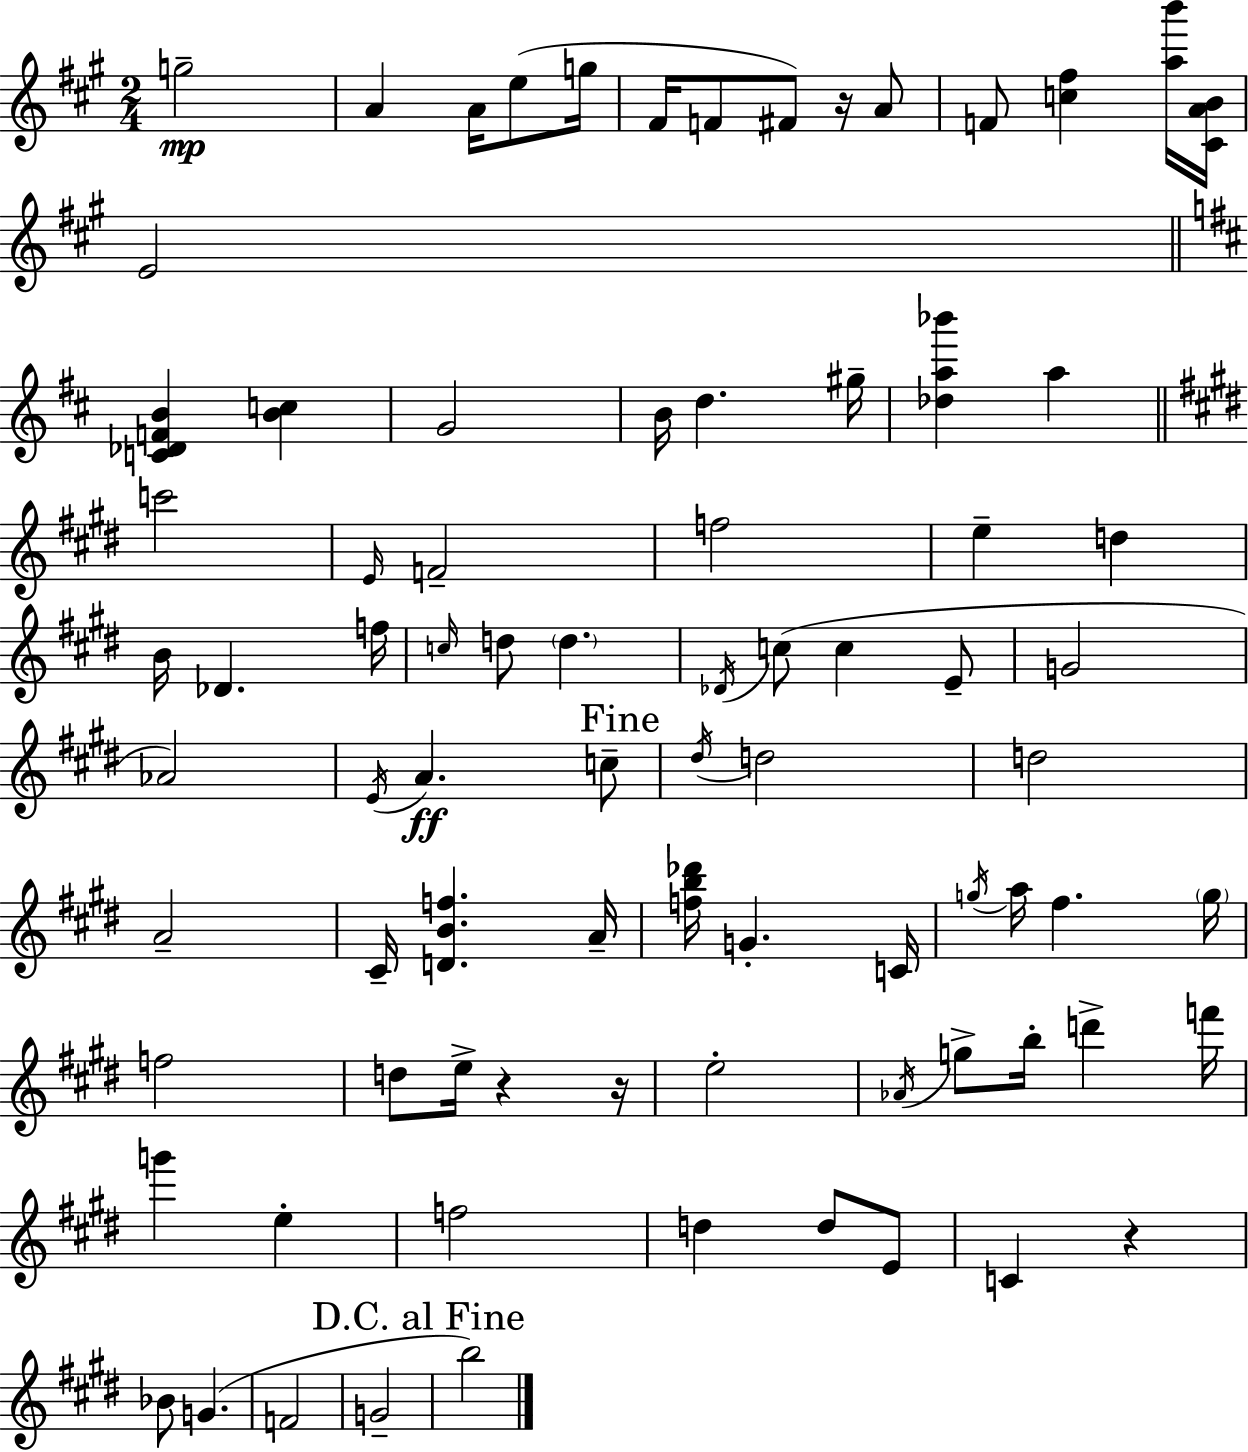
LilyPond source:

{
  \clef treble
  \numericTimeSignature
  \time 2/4
  \key a \major
  g''2--\mp | a'4 a'16 e''8( g''16 | fis'16 f'8 fis'8) r16 a'8 | f'8 <c'' fis''>4 <a'' b'''>16 <cis' a' b'>16 | \break e'2 | \bar "||" \break \key b \minor <c' des' f' b'>4 <b' c''>4 | g'2 | b'16 d''4. gis''16-- | <des'' a'' bes'''>4 a''4 | \break \bar "||" \break \key e \major c'''2 | \grace { e'16 } f'2-- | f''2 | e''4-- d''4 | \break b'16 des'4. f''16 | \grace { c''16 } d''8 \parenthesize d''4. | \acciaccatura { des'16 } c''8( c''4 e'8-- | g'2 | \break aes'2) | \acciaccatura { e'16 }\ff a'4. c''8-- | \once \override Score.RehearsalMark.break-visibility = #begin-of-line-invisible \once \override Score.RehearsalMark.self-alignment-X = #RIGHT \mark "Fine" \acciaccatura { dis''16 } d''2 | d''2 | \break a'2-- | cis'16-- <d' b' f''>4. a'16-- | <f'' b'' des'''>16 g'4.-. c'16 | \acciaccatura { g''16 } a''16 fis''4. \parenthesize g''16 | \break f''2 | d''8 e''16-> r4 r16 | e''2-. | \acciaccatura { aes'16 } g''8-> b''16-. d'''4-> f'''16 | \break g'''4 e''4-. | f''2 | d''4 d''8 e'8 | c'4 r4 | \break bes'8 g'4.( | f'2 | g'2-- | b''2) | \break \once \override Score.RehearsalMark.break-visibility = #begin-of-line-invisible \once \override Score.RehearsalMark.self-alignment-X = #RIGHT \mark "D.C. al Fine" \bar "|."
}